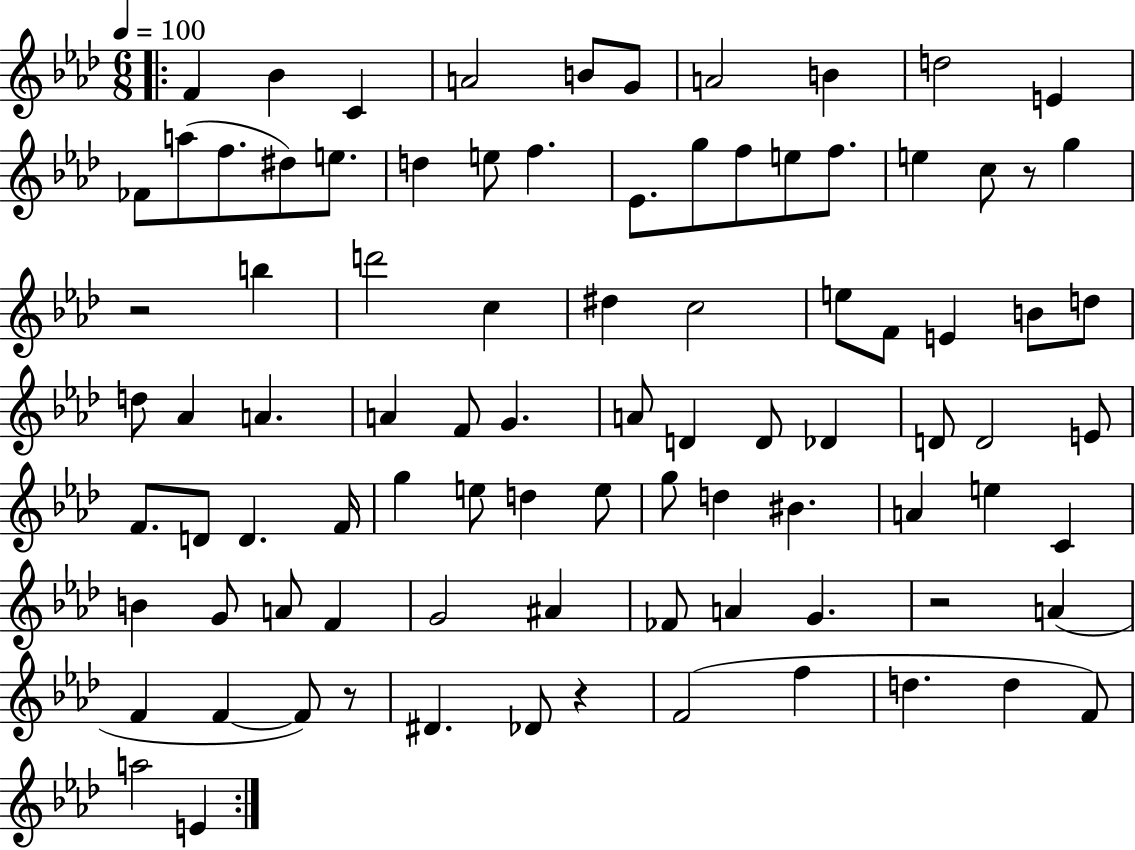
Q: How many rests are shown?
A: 5